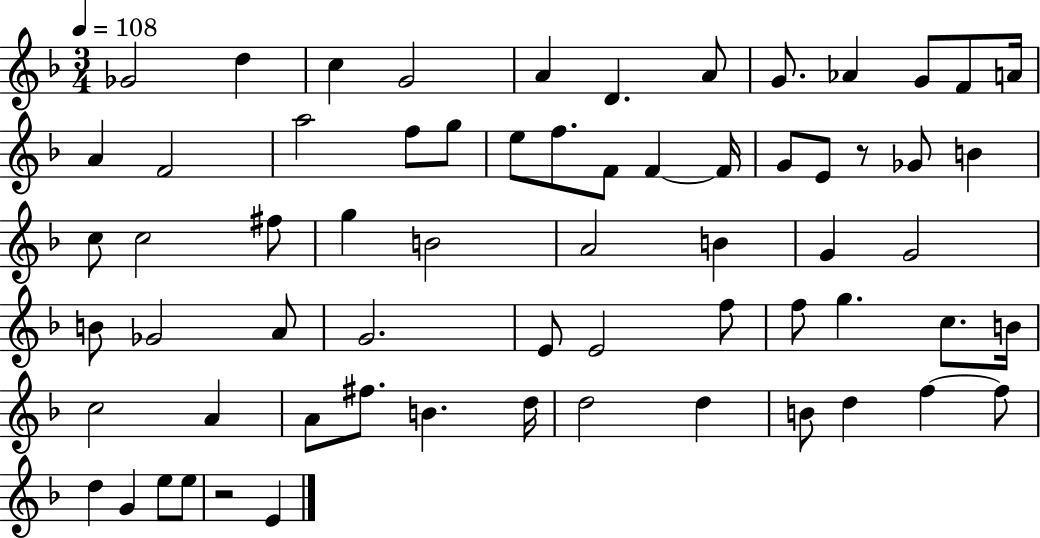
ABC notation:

X:1
T:
M:3/4
L:1/8
Q:1/4=108
K:F
_G4 d2 | c2 G4 | A2 D3 A | G3/2 _A2 G F =A/2 |
A2 F4 | a4 f g | e f3/2 F F2- F/2 | G E z _G =B2 |
c c4 ^f | g2 =B4 | A4 =B2 | G2 G4 |
=B _G4 A | G6 | E E4 f | f g3 c3/2 =B/2 |
c4 A2 | A ^f3/2 =B3 d/2 | d4 d2 | =B d2 f2- f |
d2 G2 e e | z4 E2 |]